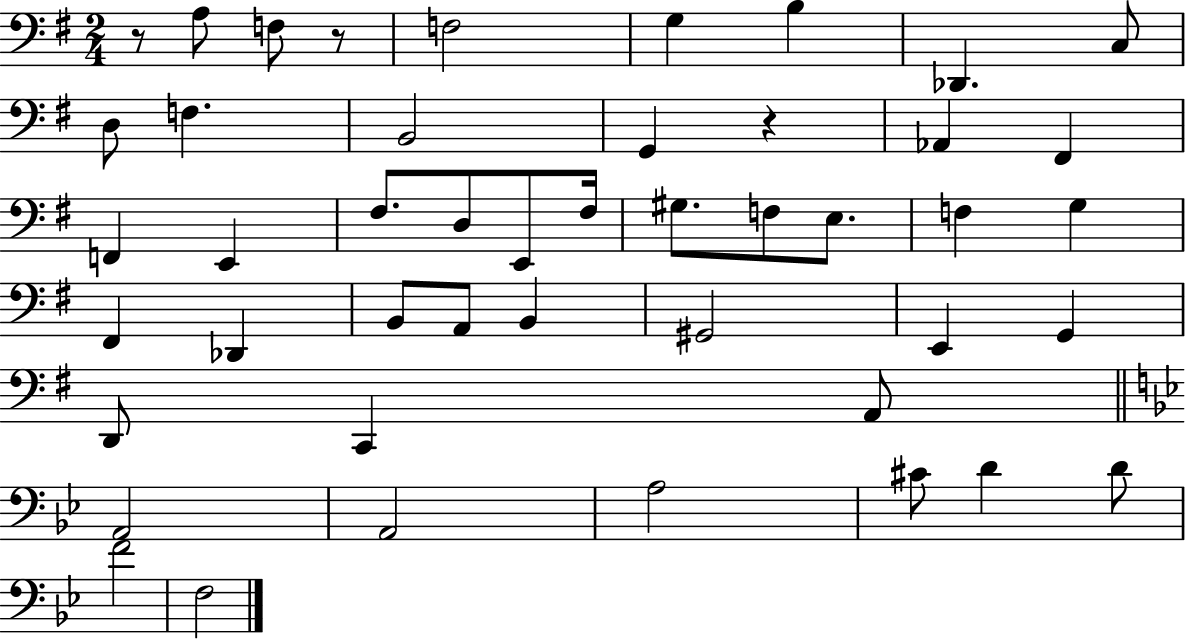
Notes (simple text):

R/e A3/e F3/e R/e F3/h G3/q B3/q Db2/q. C3/e D3/e F3/q. B2/h G2/q R/q Ab2/q F#2/q F2/q E2/q F#3/e. D3/e E2/e F#3/s G#3/e. F3/e E3/e. F3/q G3/q F#2/q Db2/q B2/e A2/e B2/q G#2/h E2/q G2/q D2/e C2/q A2/e A2/h A2/h A3/h C#4/e D4/q D4/e F4/h F3/h